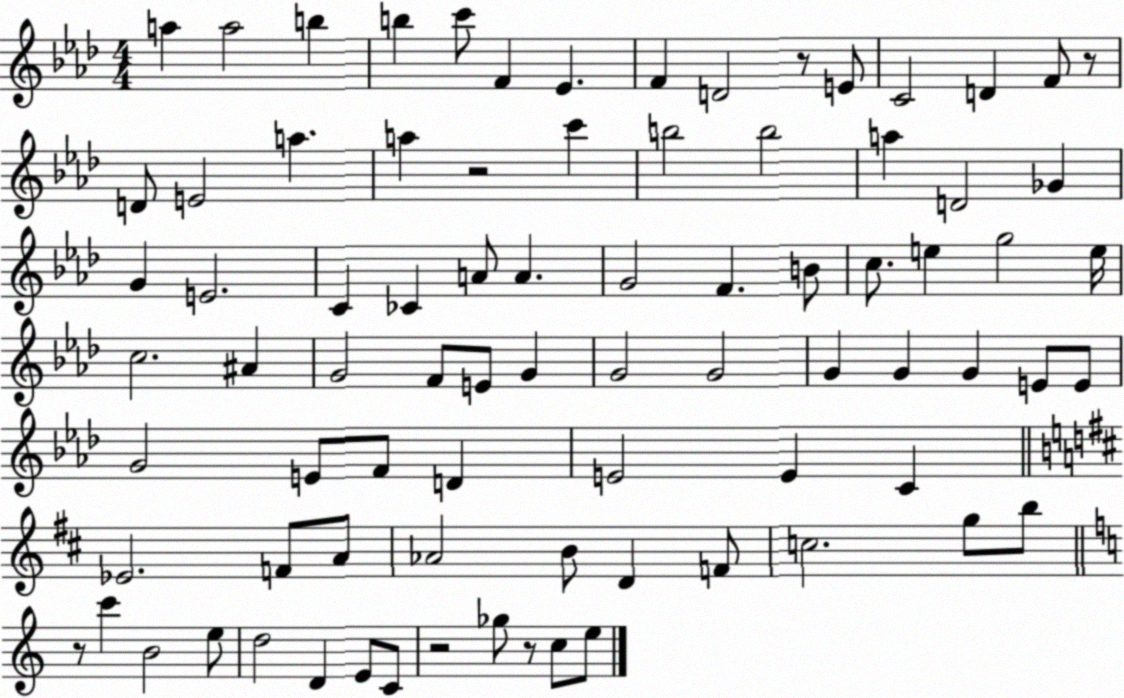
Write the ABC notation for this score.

X:1
T:
M:4/4
L:1/8
K:Ab
=a2 =a4 =b2 | =b2 c' F2 E3 | F2 =D4 z =E | C4 =D2 F z |
=D =E4 =a3 | =a2 z4 c'2 | =b4 =b4 | =a2 =D4 _G2 |
G2 =E6 | C2 _C2 =A =A3 | G4 F3 =B | c3/2 =e2 g4 =e/2 |
c6 ^A2 | G4 F =E G2 | G4 G4 | G2 G2 G2 =E =E |
G4 =E F =D2 | =E4 =E2 C2 ||
K:Bm
_E6 =F A | _A4 B D2 =F | =c6 g b ||
K:C
z c'2 B4 e | d4 D2 E C | z4 _g z c e |]